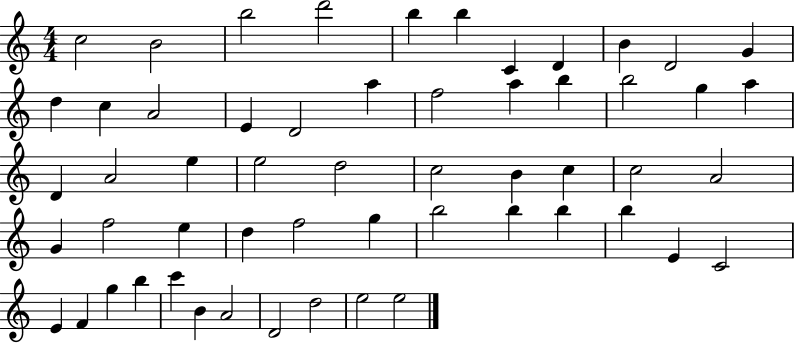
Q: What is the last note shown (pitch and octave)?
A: E5